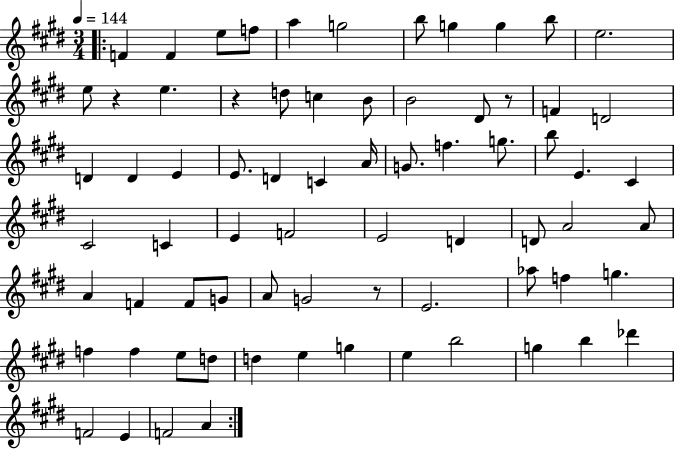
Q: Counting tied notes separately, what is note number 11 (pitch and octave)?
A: E5